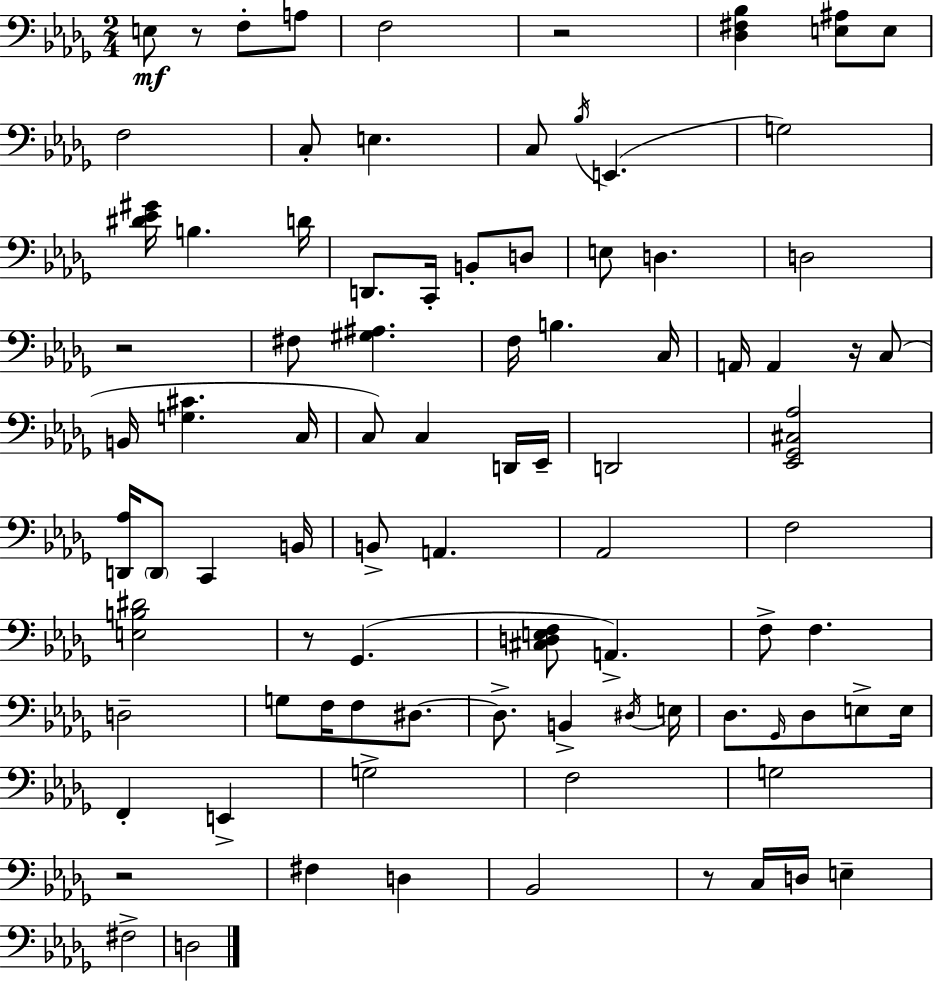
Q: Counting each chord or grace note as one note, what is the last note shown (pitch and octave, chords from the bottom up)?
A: D3